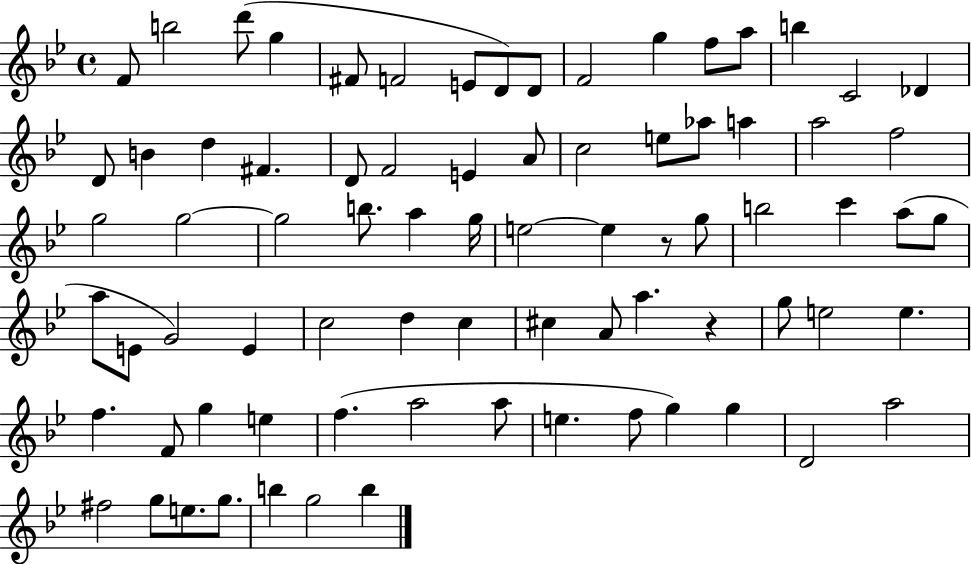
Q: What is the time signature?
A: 4/4